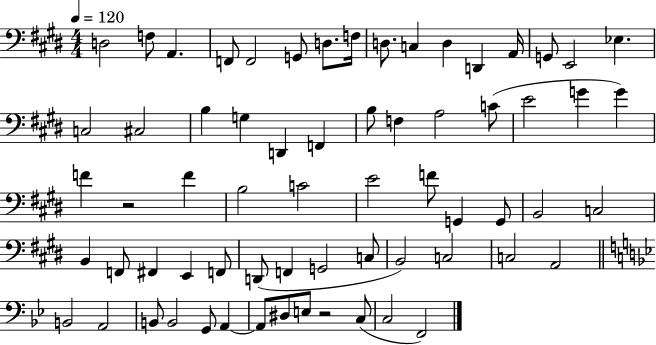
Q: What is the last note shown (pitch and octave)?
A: F2